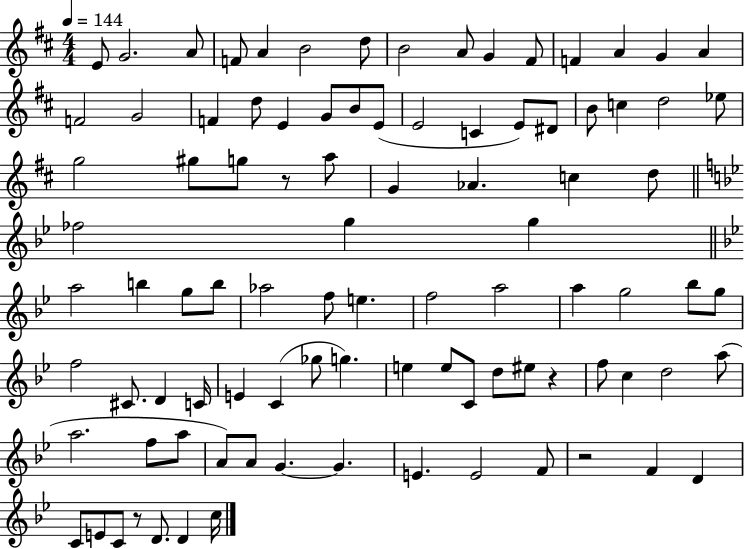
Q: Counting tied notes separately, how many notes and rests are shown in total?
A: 94